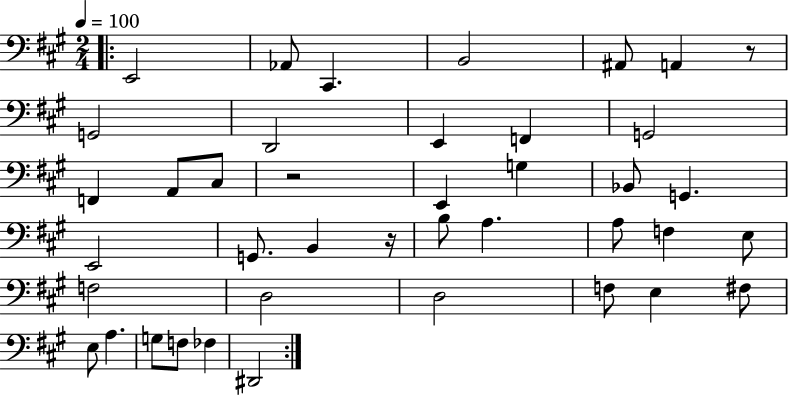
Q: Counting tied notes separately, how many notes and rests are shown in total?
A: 41